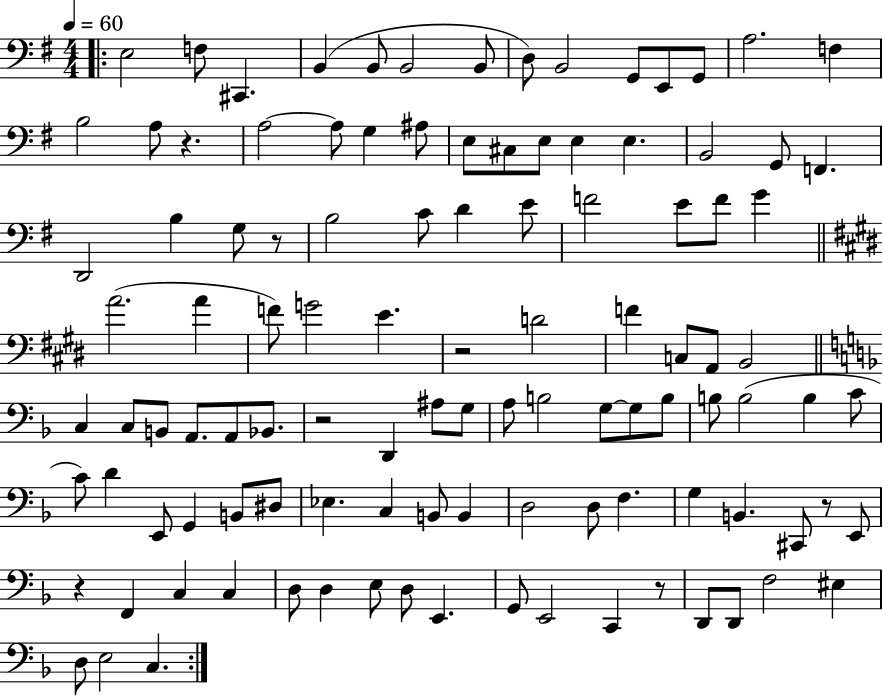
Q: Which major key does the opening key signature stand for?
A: G major